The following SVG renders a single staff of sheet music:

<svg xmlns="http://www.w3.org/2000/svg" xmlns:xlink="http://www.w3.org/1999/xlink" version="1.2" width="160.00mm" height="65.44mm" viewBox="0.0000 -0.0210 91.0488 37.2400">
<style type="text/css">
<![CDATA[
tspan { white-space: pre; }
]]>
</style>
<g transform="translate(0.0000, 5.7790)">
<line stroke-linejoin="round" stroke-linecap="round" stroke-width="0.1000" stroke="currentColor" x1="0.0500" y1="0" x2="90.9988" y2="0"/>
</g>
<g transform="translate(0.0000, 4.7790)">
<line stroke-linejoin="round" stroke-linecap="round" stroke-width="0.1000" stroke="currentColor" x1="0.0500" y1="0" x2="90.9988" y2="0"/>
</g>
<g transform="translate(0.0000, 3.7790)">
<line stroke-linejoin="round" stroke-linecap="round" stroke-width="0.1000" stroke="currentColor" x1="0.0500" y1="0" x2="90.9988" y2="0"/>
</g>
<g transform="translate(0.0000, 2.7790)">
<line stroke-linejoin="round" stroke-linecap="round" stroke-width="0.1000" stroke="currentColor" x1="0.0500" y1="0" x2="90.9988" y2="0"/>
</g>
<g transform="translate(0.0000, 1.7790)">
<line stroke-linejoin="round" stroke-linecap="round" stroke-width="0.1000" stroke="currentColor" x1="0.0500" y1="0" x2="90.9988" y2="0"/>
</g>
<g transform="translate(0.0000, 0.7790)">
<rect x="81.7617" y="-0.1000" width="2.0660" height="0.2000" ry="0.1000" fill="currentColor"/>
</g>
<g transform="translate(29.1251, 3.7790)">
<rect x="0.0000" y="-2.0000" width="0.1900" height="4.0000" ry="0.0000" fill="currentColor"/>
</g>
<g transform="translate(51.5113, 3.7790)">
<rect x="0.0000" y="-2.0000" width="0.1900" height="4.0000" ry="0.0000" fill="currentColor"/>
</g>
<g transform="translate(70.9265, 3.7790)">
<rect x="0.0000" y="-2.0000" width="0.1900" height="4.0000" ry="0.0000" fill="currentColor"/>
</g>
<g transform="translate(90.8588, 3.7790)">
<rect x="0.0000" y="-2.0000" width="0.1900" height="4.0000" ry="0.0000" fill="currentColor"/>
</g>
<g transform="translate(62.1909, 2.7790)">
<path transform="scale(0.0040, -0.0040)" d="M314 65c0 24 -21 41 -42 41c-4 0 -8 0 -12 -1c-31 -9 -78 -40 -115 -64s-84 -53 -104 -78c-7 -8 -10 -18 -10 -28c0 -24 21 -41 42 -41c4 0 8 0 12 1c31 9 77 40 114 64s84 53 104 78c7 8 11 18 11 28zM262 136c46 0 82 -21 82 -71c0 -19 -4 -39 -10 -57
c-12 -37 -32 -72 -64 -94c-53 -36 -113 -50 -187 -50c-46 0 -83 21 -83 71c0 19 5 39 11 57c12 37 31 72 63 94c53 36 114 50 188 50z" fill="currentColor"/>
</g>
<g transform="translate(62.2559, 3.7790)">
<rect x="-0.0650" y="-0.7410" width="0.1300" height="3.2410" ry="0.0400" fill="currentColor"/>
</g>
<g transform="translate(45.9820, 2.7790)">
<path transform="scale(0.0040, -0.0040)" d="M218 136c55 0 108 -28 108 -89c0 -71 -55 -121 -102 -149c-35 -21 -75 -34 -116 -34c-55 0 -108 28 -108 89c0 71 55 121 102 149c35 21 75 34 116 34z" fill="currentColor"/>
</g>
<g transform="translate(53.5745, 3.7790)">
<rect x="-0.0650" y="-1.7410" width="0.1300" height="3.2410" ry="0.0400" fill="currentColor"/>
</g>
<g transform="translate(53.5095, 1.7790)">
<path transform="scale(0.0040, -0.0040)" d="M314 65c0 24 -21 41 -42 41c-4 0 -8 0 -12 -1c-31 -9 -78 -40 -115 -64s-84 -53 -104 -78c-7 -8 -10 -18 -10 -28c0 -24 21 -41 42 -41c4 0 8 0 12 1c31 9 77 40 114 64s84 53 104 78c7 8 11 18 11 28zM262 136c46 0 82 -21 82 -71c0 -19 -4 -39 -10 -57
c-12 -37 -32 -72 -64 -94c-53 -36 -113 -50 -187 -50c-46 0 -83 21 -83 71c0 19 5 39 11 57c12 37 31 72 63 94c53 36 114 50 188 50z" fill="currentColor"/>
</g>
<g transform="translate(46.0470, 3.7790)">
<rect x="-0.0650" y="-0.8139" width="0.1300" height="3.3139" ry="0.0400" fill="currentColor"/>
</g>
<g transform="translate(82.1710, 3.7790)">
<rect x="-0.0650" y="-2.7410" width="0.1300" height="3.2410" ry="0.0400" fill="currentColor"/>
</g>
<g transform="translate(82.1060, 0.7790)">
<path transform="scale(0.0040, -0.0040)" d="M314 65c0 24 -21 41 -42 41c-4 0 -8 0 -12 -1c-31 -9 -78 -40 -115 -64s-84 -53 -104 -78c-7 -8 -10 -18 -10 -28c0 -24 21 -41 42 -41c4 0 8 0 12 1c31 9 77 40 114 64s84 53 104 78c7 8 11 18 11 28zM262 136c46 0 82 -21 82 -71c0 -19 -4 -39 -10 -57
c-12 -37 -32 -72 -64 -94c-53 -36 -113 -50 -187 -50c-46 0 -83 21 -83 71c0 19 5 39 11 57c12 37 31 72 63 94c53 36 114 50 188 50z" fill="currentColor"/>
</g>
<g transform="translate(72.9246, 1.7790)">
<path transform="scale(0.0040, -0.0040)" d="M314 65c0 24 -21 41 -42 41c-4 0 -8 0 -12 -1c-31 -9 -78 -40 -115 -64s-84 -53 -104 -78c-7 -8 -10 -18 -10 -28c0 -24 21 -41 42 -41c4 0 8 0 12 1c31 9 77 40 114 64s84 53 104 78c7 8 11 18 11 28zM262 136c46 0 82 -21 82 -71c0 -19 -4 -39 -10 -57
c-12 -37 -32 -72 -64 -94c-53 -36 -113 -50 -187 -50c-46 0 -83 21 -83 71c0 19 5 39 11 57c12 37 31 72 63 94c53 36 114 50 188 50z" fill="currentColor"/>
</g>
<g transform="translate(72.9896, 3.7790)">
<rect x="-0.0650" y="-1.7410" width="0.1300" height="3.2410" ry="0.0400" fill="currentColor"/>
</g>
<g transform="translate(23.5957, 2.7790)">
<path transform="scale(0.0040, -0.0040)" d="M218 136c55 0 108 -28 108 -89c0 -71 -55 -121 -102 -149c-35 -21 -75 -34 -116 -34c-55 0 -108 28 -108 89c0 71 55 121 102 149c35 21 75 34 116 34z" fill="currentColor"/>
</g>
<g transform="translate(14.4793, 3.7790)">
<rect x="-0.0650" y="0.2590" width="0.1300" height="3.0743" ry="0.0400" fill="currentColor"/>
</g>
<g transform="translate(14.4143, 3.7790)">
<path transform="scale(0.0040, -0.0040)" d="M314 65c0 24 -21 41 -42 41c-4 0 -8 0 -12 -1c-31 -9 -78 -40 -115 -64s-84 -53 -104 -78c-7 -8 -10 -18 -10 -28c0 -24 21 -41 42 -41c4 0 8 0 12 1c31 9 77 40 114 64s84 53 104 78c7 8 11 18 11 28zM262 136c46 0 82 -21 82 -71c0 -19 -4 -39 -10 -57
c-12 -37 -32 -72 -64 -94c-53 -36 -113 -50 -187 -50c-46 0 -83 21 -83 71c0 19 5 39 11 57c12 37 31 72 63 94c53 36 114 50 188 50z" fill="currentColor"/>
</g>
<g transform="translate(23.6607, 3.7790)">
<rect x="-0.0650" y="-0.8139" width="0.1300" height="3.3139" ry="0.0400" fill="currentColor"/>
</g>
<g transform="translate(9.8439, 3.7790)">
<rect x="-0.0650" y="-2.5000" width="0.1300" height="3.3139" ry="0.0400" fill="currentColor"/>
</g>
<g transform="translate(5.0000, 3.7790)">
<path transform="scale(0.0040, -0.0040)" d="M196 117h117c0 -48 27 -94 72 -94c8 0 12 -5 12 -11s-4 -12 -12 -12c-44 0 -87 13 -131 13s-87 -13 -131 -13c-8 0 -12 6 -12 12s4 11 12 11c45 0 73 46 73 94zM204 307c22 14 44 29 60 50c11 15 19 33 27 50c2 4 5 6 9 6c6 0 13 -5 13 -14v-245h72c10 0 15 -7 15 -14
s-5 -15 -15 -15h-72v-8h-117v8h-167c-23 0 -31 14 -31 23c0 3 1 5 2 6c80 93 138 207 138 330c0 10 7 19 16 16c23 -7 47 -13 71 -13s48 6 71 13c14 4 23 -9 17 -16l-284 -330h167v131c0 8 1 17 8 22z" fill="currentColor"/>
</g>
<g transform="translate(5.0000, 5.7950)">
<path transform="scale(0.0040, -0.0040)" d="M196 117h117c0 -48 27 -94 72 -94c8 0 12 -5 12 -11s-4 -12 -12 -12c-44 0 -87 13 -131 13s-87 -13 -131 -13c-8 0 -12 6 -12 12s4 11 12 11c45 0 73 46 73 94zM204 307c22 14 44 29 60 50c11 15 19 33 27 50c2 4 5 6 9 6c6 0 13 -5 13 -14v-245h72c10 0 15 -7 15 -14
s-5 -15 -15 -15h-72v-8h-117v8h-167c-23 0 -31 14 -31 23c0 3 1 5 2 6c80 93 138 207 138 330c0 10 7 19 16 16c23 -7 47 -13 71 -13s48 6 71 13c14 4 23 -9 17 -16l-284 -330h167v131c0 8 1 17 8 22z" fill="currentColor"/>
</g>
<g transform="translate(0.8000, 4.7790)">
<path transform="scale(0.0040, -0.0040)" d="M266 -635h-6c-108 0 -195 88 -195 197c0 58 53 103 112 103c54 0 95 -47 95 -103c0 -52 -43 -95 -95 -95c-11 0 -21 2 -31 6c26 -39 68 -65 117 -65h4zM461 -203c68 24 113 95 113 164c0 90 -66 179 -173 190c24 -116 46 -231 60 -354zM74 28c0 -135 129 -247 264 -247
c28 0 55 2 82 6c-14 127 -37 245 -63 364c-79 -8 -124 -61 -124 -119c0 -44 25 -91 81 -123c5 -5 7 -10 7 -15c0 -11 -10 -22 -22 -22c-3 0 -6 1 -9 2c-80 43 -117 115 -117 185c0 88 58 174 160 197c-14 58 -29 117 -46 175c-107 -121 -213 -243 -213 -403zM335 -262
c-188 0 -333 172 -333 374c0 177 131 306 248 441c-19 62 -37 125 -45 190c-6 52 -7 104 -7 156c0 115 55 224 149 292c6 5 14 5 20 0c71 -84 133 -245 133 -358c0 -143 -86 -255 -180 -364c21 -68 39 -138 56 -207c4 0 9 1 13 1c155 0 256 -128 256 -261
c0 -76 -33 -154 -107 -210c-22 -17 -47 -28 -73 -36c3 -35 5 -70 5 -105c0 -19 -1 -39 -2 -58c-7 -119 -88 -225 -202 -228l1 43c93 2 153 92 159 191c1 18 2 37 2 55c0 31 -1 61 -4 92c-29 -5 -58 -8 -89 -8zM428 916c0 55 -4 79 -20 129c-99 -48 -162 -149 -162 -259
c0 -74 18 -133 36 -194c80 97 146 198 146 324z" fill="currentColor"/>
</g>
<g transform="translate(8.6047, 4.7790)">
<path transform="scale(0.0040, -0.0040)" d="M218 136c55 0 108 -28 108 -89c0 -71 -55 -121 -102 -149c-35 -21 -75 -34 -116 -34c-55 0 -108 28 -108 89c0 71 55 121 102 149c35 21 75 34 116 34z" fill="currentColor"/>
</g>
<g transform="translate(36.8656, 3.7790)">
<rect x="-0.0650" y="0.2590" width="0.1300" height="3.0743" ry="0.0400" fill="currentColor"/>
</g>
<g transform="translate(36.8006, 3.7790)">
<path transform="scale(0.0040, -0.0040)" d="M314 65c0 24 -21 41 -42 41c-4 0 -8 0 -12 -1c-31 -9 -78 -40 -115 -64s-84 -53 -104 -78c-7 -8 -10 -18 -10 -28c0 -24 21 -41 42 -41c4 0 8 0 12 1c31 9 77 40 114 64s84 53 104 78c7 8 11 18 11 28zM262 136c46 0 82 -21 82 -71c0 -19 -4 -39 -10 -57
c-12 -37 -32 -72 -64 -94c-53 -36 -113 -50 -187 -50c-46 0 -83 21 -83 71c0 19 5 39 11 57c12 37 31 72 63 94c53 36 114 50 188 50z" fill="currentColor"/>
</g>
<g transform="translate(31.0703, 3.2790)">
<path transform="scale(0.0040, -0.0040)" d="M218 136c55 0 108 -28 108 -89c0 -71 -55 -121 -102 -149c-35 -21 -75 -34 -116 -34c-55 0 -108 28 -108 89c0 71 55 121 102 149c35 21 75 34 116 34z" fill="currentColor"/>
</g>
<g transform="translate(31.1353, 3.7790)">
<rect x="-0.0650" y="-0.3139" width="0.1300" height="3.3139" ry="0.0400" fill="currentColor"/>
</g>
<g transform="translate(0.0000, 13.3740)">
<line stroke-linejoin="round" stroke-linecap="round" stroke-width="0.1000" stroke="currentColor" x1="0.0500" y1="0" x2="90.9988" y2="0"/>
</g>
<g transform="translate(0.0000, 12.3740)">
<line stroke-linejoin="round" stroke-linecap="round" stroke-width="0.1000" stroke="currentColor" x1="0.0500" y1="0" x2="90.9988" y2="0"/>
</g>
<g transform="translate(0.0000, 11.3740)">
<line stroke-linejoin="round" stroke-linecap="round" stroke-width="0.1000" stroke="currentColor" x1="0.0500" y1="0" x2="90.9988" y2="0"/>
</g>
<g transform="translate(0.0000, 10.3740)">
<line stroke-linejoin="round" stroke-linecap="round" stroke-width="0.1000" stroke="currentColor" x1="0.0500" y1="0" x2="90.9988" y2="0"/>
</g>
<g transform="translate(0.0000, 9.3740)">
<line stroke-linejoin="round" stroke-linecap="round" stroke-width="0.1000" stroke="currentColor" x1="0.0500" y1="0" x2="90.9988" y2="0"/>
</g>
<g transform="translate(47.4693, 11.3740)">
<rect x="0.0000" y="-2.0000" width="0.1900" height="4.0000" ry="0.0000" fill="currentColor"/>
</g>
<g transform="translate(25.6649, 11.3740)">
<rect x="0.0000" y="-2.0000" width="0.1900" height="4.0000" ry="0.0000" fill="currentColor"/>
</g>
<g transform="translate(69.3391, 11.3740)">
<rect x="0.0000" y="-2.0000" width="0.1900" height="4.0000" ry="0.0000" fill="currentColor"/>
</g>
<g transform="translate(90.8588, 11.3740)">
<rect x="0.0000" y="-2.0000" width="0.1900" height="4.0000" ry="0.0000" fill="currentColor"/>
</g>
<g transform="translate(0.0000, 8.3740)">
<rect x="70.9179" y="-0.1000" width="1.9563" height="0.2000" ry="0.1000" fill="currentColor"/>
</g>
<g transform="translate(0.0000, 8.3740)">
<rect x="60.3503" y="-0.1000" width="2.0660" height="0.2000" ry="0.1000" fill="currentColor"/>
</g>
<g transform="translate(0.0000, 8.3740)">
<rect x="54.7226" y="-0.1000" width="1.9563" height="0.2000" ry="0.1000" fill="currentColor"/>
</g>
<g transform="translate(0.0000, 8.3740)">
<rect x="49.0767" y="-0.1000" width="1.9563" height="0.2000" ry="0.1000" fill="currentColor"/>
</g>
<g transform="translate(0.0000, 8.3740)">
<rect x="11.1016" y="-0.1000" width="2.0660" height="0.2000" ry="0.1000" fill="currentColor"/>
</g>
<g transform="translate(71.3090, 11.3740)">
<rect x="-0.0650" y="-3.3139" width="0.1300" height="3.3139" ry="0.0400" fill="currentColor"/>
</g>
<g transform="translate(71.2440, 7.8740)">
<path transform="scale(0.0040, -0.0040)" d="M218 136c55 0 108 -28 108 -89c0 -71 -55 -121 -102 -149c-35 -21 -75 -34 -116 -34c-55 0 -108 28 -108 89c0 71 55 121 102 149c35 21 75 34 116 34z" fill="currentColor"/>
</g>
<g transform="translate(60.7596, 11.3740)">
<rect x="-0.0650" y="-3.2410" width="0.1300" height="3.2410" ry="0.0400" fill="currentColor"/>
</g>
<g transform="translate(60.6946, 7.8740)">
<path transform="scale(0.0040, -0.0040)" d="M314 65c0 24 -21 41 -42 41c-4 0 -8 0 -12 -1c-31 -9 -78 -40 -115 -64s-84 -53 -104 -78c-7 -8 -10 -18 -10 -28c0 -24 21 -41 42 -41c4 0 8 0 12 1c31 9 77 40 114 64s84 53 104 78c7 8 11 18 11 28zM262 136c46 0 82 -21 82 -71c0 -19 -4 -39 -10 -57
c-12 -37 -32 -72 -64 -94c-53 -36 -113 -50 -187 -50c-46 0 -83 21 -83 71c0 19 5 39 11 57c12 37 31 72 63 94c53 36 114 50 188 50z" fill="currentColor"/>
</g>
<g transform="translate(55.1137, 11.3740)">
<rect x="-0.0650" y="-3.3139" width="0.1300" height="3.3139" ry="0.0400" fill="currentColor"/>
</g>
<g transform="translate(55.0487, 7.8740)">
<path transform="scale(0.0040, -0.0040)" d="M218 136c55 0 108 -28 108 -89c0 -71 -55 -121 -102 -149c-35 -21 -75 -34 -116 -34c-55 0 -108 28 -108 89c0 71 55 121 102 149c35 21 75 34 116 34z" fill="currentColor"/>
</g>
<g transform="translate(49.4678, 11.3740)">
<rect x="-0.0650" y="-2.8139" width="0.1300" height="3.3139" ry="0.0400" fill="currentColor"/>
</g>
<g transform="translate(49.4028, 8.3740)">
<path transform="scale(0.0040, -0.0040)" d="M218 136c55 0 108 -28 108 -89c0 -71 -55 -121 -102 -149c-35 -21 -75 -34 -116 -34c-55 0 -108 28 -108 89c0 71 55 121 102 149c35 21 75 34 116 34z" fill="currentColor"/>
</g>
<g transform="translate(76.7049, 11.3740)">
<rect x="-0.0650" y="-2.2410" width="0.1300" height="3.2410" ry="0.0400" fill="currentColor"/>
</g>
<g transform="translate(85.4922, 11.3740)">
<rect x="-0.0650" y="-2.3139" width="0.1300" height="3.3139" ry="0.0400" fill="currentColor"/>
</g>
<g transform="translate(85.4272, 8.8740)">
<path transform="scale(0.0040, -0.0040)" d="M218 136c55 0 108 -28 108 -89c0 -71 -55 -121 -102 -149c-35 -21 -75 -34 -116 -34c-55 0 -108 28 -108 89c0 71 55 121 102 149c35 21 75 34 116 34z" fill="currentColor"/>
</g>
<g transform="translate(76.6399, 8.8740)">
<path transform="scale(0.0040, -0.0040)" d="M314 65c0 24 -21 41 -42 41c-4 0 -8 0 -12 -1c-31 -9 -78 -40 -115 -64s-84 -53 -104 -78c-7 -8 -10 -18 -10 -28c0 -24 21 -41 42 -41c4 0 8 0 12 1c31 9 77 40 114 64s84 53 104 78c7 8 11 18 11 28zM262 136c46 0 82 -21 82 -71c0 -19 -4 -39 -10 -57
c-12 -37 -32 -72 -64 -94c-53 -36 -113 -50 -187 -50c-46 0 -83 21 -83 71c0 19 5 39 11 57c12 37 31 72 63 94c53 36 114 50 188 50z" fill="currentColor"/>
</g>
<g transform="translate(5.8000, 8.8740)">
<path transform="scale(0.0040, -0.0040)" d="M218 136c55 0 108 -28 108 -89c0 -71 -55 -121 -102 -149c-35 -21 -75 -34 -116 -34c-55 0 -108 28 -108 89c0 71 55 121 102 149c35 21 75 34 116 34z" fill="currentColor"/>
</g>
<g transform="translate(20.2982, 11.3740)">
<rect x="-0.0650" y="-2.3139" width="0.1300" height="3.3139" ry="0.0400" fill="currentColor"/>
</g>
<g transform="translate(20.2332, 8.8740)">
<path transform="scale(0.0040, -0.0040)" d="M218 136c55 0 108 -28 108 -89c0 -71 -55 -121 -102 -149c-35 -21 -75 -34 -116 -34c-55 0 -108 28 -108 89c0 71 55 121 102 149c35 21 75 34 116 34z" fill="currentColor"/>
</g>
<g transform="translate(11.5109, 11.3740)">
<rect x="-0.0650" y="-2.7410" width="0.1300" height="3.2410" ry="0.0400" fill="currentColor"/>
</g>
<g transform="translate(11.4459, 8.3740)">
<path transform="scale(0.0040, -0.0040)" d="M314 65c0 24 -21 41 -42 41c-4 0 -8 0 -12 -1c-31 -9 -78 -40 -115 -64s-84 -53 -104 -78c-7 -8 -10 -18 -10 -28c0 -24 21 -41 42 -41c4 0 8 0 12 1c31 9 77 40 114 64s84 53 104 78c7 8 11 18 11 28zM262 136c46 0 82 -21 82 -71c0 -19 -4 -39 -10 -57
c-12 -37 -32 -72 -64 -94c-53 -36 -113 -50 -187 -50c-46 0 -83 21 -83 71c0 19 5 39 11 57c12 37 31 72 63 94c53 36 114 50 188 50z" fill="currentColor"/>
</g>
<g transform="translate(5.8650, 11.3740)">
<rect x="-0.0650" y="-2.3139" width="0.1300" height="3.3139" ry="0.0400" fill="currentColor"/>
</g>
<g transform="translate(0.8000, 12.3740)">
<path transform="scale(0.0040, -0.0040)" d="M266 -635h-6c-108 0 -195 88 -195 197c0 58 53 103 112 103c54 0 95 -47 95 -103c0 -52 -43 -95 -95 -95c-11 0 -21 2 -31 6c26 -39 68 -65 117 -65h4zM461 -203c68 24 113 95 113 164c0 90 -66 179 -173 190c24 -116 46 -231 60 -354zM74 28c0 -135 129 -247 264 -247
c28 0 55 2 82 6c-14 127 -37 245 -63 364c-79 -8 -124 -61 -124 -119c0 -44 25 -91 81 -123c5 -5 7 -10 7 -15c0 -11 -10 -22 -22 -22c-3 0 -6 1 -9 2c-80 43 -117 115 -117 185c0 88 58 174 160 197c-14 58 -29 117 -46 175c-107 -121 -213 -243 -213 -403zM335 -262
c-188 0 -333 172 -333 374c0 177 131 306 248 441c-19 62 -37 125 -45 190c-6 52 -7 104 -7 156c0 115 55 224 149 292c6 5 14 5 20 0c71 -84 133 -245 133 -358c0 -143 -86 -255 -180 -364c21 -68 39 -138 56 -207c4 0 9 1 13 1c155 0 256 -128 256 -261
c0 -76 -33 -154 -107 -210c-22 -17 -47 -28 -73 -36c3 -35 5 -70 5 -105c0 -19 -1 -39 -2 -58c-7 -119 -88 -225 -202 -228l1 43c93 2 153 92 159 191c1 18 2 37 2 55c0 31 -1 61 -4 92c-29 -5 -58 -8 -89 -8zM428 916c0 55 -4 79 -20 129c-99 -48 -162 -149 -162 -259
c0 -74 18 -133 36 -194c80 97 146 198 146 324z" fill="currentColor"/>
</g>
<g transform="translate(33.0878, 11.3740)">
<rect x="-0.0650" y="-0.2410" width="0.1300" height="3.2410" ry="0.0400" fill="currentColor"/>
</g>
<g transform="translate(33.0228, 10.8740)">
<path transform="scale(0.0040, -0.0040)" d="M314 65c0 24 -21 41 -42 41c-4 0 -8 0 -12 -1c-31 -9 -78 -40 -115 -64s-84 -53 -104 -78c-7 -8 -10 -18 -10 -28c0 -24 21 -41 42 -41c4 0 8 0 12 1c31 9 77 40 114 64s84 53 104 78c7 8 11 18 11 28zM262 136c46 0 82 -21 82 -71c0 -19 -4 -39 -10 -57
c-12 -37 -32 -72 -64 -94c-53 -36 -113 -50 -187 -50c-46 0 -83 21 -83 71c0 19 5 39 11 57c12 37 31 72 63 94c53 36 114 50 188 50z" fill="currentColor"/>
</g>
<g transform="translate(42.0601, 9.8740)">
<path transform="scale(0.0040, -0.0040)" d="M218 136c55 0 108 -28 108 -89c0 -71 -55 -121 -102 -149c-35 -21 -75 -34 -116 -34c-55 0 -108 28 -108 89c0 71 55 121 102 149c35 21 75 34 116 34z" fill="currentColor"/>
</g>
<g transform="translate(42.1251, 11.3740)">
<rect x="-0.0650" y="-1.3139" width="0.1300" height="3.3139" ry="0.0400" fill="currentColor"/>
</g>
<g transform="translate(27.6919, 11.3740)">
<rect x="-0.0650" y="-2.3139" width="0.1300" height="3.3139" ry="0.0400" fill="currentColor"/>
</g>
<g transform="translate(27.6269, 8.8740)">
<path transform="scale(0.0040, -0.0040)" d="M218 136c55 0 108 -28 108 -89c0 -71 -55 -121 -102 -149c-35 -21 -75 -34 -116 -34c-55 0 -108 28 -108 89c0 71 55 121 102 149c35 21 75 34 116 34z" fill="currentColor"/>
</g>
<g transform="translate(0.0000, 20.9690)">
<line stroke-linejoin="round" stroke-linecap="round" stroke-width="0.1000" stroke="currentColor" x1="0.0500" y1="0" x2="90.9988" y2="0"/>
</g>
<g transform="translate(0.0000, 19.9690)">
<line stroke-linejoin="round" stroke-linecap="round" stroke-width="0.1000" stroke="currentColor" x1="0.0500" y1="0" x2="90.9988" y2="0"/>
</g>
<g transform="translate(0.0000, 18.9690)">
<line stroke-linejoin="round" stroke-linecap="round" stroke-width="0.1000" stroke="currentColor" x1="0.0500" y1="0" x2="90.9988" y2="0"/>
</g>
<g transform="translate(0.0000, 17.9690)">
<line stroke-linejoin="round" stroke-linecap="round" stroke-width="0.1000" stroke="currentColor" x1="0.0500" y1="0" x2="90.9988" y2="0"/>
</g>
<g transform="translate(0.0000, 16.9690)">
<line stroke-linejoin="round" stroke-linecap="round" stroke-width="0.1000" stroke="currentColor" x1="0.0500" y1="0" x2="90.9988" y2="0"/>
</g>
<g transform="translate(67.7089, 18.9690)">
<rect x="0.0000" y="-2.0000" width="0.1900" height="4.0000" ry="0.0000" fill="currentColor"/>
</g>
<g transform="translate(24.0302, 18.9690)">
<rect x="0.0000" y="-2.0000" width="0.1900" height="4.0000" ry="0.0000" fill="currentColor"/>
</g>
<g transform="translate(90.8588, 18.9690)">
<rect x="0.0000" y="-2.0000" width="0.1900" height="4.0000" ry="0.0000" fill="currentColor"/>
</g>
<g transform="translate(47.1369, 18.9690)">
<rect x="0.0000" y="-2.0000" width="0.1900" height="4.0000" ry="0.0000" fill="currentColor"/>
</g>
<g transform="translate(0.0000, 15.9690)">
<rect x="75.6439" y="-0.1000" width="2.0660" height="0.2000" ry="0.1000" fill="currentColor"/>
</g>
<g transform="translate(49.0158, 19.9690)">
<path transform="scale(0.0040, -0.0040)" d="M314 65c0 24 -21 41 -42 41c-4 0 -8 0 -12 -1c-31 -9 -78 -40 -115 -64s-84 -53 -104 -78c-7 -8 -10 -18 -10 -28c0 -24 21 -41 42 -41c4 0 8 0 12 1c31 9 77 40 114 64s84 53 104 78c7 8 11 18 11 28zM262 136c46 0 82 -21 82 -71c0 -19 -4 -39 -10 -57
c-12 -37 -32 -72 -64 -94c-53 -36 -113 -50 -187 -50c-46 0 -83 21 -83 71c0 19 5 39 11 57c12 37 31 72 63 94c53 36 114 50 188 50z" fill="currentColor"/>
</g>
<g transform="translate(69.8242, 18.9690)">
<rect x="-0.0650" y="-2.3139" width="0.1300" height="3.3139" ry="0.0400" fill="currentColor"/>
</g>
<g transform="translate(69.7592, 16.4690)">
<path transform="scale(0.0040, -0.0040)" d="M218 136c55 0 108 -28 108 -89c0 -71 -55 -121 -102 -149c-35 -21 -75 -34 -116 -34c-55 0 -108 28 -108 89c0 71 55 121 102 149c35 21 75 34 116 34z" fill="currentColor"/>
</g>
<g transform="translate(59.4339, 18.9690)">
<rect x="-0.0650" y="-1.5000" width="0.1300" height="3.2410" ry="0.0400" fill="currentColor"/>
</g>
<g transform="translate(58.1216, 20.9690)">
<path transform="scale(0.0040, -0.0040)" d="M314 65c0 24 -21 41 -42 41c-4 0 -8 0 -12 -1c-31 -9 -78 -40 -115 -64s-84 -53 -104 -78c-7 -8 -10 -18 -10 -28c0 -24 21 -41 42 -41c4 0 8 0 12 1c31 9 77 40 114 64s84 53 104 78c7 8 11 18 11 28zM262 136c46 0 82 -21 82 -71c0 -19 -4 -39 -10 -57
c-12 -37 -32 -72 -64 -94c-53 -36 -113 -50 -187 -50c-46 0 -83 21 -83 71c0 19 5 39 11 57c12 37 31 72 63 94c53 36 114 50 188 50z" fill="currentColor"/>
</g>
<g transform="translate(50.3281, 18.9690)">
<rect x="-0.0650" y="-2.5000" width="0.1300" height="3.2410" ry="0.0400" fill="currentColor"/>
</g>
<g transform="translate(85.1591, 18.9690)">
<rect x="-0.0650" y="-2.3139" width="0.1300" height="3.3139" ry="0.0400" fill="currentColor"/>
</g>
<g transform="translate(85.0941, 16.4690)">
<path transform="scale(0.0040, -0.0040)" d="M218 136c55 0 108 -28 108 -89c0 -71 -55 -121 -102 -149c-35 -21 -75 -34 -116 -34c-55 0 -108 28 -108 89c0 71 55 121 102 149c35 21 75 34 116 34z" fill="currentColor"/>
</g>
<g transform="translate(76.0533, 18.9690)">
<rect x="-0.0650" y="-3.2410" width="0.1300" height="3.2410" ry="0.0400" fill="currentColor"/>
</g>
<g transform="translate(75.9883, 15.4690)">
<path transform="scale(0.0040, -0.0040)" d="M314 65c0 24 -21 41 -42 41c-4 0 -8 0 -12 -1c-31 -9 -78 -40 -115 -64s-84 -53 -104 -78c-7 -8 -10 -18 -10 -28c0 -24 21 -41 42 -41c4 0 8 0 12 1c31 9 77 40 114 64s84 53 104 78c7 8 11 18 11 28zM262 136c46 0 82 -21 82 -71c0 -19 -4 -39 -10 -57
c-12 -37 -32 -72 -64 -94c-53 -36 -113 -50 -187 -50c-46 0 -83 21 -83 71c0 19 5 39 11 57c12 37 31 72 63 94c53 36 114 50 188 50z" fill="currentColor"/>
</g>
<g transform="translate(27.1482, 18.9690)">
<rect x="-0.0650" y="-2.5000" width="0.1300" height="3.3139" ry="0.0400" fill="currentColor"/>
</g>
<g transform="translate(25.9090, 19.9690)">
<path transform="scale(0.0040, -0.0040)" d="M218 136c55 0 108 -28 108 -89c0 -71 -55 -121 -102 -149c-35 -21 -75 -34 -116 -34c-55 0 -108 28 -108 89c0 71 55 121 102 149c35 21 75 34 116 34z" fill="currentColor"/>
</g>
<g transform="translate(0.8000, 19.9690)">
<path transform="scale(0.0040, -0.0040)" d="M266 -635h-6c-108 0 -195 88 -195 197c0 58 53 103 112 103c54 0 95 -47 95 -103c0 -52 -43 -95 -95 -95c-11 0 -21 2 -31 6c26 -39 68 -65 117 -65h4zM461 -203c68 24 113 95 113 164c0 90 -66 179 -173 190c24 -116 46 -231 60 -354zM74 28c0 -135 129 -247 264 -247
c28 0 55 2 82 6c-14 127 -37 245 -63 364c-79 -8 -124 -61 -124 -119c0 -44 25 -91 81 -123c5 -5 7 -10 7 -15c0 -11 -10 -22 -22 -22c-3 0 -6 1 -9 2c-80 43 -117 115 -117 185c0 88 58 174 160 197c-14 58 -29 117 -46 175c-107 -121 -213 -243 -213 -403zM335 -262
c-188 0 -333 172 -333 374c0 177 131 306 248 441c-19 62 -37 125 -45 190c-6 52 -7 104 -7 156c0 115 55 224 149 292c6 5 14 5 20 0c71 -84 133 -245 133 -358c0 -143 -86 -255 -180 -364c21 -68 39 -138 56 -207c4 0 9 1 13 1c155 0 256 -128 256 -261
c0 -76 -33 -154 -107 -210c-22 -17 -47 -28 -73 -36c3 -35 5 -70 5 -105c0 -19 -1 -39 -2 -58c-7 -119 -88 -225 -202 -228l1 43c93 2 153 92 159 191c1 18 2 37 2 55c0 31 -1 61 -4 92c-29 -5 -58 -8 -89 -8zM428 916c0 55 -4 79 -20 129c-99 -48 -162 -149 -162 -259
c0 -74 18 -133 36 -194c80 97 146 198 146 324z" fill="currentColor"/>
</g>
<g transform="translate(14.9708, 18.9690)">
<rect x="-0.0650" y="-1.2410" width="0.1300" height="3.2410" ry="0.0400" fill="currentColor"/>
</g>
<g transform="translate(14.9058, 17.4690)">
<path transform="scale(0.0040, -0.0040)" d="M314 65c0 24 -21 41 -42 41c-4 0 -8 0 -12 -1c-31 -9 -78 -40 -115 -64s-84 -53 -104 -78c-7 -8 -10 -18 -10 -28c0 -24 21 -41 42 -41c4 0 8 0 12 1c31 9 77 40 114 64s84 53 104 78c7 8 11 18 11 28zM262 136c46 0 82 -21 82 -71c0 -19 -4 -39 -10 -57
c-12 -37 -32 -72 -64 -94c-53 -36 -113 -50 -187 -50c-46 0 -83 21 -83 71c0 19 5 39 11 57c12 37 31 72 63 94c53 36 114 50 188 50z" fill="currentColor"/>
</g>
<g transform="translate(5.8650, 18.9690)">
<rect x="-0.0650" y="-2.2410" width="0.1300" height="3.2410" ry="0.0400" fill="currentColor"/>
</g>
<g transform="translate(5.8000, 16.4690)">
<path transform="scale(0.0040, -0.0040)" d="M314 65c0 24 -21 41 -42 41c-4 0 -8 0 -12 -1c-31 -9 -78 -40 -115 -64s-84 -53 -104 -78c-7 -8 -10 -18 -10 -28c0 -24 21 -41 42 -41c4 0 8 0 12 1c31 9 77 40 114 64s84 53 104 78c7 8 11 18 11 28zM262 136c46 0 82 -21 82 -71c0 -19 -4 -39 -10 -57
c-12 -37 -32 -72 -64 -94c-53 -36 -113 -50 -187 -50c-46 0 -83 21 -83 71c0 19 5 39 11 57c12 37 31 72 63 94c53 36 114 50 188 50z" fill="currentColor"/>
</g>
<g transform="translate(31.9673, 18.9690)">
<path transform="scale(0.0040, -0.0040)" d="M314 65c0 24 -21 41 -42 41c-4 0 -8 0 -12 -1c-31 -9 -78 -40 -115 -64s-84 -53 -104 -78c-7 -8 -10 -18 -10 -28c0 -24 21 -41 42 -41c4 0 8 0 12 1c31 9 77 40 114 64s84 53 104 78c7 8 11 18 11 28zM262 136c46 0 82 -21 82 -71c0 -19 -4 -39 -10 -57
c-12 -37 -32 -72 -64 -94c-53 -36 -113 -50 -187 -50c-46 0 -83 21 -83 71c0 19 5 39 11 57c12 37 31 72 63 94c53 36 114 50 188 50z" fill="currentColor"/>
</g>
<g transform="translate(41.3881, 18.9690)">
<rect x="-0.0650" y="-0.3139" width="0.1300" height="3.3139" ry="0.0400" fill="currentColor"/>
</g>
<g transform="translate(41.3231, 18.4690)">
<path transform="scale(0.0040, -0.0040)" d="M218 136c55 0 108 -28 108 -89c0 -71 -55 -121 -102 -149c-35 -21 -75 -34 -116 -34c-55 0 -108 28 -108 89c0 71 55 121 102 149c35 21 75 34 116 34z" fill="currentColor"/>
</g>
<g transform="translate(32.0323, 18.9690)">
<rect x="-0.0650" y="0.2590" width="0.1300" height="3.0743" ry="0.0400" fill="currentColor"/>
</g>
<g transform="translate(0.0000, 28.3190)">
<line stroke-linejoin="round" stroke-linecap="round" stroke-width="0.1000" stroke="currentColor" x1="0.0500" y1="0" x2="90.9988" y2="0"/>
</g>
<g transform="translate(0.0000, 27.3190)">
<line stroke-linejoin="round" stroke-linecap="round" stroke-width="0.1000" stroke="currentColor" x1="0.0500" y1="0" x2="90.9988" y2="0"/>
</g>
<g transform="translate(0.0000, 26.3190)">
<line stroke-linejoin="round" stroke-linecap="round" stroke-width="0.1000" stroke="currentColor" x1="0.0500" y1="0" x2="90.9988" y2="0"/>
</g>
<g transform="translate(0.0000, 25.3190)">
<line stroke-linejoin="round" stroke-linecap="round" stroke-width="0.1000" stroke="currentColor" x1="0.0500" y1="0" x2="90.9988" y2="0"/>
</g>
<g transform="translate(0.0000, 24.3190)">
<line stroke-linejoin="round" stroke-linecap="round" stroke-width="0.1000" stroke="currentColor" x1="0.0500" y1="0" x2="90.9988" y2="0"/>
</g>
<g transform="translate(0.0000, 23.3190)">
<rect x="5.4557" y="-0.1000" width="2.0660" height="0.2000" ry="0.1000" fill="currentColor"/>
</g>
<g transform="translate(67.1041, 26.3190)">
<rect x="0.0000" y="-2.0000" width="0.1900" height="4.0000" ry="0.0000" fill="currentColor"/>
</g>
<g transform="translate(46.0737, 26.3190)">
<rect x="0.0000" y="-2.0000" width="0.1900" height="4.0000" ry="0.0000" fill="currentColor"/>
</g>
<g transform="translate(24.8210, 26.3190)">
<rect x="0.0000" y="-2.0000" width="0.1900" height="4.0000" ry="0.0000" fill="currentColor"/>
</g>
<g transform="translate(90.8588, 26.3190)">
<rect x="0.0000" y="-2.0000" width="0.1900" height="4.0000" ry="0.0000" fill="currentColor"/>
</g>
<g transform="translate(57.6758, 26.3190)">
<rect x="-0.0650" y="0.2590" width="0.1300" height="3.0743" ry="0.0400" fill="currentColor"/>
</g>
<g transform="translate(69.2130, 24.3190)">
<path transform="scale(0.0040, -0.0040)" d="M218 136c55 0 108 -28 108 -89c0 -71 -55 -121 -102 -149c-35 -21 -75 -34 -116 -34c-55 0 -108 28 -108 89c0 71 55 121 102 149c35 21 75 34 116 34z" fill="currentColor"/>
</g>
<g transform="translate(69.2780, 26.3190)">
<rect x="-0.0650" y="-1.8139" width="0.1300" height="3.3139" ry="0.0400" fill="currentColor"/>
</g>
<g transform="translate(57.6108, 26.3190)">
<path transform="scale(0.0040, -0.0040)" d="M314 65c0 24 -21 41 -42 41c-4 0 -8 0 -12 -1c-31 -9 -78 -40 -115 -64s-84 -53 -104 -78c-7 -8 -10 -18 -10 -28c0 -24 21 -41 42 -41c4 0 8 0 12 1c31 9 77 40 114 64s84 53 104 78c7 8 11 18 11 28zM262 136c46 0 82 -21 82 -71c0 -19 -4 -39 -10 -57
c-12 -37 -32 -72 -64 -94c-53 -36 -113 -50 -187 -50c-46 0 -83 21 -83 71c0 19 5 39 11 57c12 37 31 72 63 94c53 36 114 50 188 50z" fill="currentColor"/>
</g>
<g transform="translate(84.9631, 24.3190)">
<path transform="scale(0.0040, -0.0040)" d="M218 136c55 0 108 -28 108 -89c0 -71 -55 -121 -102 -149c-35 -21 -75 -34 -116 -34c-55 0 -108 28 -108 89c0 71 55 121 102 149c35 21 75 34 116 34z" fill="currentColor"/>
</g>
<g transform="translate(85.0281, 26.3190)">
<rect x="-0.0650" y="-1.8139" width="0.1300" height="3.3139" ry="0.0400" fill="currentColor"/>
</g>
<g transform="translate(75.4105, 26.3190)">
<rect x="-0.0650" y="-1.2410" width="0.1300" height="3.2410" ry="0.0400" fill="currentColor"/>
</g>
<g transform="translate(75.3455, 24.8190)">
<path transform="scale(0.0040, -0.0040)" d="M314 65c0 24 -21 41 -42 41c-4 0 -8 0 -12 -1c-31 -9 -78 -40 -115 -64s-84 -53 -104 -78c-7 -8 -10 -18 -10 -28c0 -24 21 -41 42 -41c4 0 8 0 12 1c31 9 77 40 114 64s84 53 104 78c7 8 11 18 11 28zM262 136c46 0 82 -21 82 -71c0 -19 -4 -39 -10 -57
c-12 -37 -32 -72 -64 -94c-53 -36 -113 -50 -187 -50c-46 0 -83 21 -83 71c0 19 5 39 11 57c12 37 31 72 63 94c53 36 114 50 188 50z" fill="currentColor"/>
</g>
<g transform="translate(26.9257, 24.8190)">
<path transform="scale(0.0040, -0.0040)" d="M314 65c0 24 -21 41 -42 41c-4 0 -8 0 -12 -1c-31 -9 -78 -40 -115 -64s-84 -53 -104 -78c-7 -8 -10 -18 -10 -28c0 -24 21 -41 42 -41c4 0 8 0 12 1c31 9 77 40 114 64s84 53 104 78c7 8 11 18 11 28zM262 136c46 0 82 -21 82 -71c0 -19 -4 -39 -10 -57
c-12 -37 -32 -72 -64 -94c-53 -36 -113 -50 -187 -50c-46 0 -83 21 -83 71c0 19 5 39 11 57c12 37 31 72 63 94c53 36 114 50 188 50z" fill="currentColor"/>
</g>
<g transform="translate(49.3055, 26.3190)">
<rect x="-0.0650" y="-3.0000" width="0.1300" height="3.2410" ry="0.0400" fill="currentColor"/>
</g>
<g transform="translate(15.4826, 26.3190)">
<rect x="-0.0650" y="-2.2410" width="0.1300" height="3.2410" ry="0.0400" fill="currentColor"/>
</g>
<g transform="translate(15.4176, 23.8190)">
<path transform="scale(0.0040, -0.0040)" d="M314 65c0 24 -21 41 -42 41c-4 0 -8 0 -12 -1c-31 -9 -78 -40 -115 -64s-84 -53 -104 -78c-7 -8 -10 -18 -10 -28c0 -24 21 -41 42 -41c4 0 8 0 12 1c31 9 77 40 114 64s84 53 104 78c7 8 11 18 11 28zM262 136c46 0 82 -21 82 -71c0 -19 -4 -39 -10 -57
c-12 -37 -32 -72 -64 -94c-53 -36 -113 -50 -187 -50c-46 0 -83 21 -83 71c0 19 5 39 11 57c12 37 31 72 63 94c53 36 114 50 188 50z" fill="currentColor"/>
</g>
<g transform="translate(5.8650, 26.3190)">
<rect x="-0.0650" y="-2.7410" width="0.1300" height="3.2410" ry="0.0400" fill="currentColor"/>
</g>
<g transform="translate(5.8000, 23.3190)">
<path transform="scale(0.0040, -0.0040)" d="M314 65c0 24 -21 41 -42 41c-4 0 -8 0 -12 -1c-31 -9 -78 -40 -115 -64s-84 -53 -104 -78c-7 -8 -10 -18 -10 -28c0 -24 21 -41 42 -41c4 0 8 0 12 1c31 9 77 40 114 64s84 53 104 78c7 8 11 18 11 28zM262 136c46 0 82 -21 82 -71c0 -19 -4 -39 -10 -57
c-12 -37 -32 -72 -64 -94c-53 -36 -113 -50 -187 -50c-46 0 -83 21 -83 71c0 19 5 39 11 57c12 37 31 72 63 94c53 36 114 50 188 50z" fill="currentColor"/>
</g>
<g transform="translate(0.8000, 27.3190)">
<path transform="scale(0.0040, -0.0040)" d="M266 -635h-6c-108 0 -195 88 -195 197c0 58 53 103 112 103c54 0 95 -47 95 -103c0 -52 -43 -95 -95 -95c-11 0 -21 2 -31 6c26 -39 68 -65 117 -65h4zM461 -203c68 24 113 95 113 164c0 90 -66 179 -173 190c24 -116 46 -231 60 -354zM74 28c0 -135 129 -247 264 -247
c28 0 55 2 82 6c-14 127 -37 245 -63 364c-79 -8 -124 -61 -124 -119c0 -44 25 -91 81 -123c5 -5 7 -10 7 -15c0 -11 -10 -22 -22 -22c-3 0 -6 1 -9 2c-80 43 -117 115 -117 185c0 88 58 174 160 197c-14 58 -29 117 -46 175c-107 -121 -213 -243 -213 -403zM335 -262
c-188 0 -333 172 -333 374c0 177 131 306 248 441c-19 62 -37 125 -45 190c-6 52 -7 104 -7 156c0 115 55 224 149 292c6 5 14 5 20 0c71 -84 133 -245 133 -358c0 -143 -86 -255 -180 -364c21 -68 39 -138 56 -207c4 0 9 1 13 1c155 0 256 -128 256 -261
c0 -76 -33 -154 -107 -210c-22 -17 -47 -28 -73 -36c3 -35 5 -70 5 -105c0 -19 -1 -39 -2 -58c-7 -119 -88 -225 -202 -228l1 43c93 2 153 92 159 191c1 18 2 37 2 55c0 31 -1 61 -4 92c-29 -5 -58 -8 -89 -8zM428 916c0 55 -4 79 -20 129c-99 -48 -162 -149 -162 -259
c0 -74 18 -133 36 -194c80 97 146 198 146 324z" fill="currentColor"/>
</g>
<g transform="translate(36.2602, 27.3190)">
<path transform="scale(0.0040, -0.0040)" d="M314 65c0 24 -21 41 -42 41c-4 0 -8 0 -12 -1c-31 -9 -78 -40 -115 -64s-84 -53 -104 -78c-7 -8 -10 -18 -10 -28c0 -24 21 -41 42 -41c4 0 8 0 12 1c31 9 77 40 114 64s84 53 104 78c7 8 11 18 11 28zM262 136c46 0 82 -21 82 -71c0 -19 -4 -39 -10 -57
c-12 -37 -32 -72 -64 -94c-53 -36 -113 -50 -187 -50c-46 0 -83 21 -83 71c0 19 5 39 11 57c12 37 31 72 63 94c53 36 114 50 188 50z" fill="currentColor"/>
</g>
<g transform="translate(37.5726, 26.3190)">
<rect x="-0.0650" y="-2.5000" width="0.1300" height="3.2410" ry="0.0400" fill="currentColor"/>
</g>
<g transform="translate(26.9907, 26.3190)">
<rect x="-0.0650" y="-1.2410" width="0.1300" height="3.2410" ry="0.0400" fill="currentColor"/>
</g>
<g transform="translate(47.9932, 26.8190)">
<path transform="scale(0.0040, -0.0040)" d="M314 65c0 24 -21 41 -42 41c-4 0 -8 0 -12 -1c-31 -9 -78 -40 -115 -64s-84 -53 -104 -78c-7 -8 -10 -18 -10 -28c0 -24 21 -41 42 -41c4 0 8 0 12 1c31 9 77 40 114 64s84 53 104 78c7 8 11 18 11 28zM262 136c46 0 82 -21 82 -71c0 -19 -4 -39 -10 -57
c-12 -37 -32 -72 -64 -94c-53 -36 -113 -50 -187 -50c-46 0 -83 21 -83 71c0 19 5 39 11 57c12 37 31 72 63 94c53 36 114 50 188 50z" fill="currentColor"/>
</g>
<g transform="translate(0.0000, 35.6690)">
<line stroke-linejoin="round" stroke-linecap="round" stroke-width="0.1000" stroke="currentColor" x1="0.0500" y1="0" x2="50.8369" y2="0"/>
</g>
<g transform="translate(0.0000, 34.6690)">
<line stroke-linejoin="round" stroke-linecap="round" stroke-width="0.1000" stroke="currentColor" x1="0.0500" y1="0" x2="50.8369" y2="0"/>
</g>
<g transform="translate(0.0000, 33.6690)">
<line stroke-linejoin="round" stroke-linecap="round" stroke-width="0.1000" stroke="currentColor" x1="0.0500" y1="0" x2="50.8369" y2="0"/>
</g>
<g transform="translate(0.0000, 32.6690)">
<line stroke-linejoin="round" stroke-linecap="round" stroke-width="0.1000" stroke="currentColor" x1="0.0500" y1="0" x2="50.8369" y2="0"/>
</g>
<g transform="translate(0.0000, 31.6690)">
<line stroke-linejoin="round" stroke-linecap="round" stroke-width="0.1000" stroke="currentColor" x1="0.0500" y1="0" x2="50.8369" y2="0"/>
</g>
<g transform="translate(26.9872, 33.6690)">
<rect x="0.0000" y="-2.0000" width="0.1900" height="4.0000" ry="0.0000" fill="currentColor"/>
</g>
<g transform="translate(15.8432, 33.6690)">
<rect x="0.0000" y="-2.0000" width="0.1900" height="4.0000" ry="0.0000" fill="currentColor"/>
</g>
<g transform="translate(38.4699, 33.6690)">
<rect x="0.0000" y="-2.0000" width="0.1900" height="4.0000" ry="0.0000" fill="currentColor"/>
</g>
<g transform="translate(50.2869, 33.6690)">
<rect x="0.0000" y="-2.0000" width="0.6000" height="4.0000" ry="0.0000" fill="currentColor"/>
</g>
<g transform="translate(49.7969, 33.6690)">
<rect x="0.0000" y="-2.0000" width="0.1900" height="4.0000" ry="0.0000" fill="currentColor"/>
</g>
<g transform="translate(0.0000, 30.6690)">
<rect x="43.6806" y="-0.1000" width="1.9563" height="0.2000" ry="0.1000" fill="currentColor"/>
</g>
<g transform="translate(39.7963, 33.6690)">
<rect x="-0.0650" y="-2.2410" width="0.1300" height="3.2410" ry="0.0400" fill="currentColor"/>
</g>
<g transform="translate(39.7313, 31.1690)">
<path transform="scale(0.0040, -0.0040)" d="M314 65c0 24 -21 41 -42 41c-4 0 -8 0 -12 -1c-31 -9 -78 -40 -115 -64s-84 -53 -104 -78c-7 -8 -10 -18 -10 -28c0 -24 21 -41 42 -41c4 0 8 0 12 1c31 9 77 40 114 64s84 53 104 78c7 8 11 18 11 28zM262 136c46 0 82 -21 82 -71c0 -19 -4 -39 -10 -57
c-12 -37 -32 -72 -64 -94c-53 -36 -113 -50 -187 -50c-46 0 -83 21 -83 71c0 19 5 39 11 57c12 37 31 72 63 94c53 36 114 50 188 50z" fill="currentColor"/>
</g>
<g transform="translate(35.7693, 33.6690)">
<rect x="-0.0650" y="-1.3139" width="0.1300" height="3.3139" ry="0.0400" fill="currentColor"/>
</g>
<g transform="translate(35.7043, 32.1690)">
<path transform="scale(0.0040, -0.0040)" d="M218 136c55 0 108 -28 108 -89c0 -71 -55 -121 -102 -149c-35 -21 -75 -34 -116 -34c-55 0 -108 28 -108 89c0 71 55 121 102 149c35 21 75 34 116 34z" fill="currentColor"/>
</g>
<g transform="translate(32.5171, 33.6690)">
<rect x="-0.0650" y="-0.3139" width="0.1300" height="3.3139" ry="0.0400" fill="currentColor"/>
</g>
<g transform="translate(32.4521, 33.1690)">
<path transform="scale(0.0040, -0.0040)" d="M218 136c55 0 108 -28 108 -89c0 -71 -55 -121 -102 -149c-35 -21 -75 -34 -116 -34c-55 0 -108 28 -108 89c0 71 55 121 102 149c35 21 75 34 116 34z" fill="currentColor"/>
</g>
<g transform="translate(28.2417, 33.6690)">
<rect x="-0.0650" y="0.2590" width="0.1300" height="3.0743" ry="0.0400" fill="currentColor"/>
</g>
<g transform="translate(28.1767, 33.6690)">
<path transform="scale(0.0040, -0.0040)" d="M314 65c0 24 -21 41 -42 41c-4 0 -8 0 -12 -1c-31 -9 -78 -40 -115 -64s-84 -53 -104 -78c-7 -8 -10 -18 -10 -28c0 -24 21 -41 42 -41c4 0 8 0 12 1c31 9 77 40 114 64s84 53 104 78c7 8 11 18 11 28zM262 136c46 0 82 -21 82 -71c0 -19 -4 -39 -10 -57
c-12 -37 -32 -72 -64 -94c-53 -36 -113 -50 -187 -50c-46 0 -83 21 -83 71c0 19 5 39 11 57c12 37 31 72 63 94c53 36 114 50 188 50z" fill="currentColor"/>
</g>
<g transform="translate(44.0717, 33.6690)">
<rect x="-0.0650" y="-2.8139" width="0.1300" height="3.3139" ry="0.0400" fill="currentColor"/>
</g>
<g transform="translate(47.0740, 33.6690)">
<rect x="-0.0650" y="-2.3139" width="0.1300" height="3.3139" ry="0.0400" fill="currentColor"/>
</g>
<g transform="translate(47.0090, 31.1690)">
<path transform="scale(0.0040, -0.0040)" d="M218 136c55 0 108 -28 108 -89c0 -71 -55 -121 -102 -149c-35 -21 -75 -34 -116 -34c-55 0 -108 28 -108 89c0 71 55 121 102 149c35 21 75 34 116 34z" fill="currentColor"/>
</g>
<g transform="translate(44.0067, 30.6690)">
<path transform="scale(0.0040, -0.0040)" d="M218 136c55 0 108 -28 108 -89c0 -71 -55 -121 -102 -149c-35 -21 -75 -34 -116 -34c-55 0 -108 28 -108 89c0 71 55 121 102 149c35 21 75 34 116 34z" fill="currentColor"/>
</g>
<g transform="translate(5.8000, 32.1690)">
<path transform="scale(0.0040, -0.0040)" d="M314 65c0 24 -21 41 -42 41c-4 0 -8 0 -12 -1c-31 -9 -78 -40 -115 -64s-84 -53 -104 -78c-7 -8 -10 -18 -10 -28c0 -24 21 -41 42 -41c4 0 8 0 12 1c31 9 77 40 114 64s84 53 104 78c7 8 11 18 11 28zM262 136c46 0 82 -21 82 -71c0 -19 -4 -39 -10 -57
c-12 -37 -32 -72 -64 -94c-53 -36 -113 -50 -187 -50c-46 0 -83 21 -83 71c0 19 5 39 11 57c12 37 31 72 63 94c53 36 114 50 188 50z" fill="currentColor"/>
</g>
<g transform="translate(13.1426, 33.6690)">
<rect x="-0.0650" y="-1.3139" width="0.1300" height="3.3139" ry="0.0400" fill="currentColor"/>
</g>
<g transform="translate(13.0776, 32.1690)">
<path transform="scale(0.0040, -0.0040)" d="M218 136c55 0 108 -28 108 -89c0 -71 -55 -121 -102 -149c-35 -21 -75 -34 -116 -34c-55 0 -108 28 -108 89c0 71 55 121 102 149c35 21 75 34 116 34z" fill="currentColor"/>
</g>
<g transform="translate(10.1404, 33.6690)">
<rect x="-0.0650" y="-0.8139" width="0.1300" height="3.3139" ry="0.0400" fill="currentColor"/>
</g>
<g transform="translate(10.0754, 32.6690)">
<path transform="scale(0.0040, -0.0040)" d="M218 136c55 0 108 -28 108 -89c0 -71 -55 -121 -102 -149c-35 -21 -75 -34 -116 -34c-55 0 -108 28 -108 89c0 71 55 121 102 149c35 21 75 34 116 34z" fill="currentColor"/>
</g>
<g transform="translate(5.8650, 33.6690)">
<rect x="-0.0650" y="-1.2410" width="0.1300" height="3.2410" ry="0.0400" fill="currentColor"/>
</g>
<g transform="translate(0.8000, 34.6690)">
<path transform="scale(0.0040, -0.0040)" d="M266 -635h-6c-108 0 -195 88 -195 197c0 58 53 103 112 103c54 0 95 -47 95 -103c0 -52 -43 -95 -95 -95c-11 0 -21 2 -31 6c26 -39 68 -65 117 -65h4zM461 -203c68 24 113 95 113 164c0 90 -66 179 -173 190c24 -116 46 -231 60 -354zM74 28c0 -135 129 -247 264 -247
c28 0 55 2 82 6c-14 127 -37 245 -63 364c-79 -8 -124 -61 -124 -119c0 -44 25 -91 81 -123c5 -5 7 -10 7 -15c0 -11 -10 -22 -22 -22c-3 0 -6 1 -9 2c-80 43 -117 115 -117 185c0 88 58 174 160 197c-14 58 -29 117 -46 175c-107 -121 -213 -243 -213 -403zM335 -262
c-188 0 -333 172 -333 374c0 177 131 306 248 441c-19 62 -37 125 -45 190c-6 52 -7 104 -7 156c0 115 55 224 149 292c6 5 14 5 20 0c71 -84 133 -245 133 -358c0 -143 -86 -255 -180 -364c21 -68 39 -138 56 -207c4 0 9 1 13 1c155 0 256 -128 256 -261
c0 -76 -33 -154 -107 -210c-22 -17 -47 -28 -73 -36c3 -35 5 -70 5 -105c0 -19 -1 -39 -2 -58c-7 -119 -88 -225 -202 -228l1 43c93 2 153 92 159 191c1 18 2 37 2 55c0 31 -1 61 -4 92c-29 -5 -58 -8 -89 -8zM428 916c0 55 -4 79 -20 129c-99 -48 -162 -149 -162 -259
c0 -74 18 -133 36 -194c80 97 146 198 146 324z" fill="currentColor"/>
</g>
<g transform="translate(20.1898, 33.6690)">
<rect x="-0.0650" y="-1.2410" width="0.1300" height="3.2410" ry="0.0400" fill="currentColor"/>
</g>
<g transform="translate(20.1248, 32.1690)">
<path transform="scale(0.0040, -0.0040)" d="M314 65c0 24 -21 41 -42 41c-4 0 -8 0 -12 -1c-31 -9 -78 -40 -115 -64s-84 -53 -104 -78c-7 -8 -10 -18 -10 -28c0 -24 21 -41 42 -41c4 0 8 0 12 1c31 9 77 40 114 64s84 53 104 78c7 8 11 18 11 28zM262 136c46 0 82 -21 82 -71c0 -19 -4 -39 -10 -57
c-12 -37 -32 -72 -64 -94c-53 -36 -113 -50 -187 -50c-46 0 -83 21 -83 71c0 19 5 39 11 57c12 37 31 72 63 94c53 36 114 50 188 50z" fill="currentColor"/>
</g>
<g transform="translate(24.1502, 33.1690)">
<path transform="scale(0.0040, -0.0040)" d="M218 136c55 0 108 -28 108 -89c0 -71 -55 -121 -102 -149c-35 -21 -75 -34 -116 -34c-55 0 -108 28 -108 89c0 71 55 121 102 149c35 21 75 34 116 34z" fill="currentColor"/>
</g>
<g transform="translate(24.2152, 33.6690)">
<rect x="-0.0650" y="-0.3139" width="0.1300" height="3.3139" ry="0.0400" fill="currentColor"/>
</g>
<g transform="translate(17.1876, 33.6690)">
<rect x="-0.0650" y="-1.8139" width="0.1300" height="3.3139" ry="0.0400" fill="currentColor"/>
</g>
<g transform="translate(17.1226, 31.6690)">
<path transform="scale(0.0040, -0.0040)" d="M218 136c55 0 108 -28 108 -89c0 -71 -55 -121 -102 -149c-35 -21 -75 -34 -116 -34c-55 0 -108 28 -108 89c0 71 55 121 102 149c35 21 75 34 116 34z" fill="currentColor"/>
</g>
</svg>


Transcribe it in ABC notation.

X:1
T:
M:4/4
L:1/8
K:C
G2 B4 d2 | c2 B4 d2 | f4 d4 | f4 a4 |
g2 a4 g2 | g2 c4 e2 | a2 b2 b4 | b2 g4 g2 |
g4 e4 | G2 B4 c2 | G4 E4 | g2 b4 g2 |
a4 g4 | e4 G4 | A4 B4 | f2 e4 f2 |
e4 d2 e2 | f2 e4 c2 | B4 c2 e2 | g4 a2 g2 |]